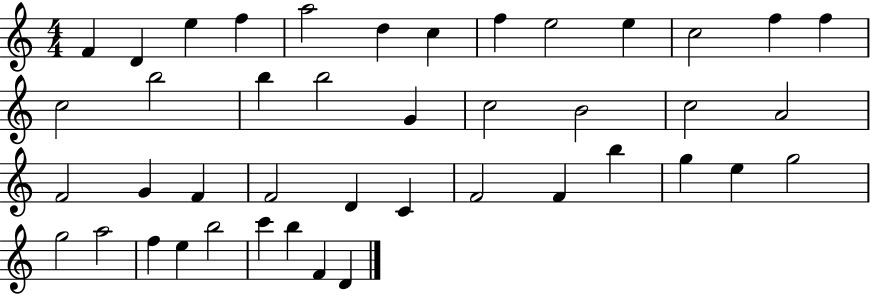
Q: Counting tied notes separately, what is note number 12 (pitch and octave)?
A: F5